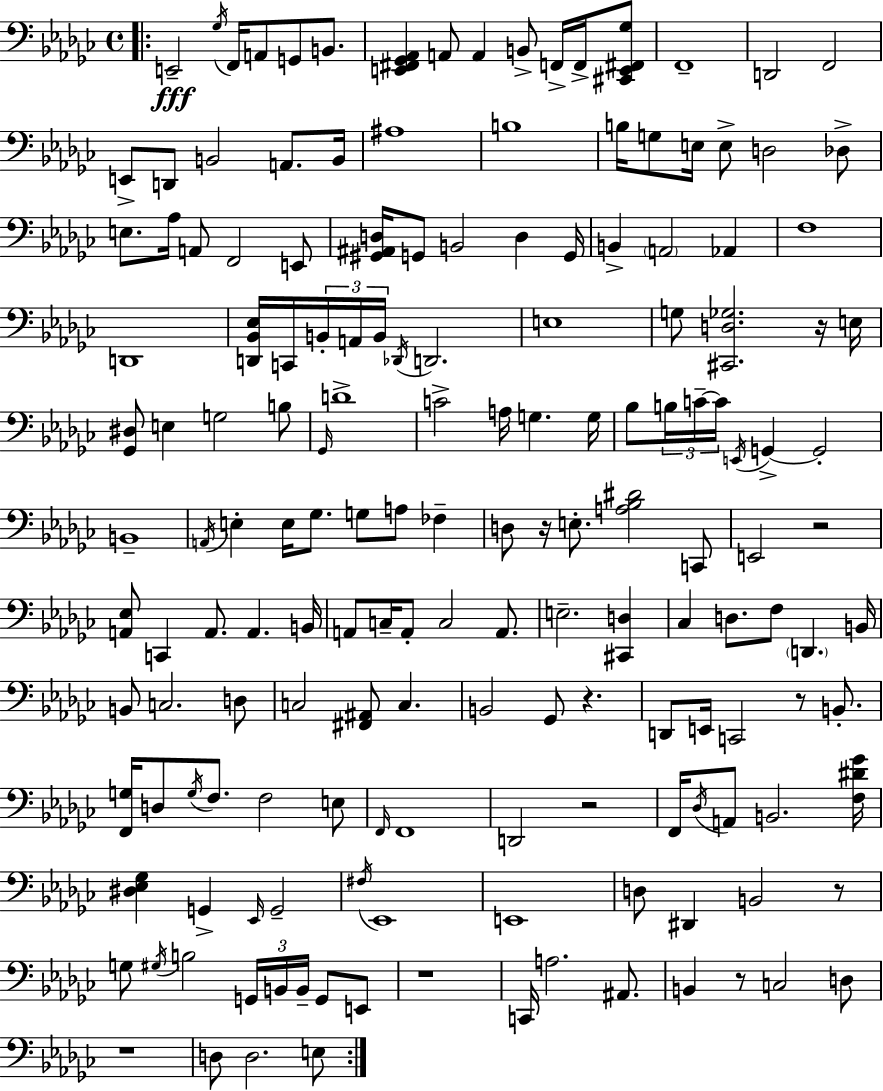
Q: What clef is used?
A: bass